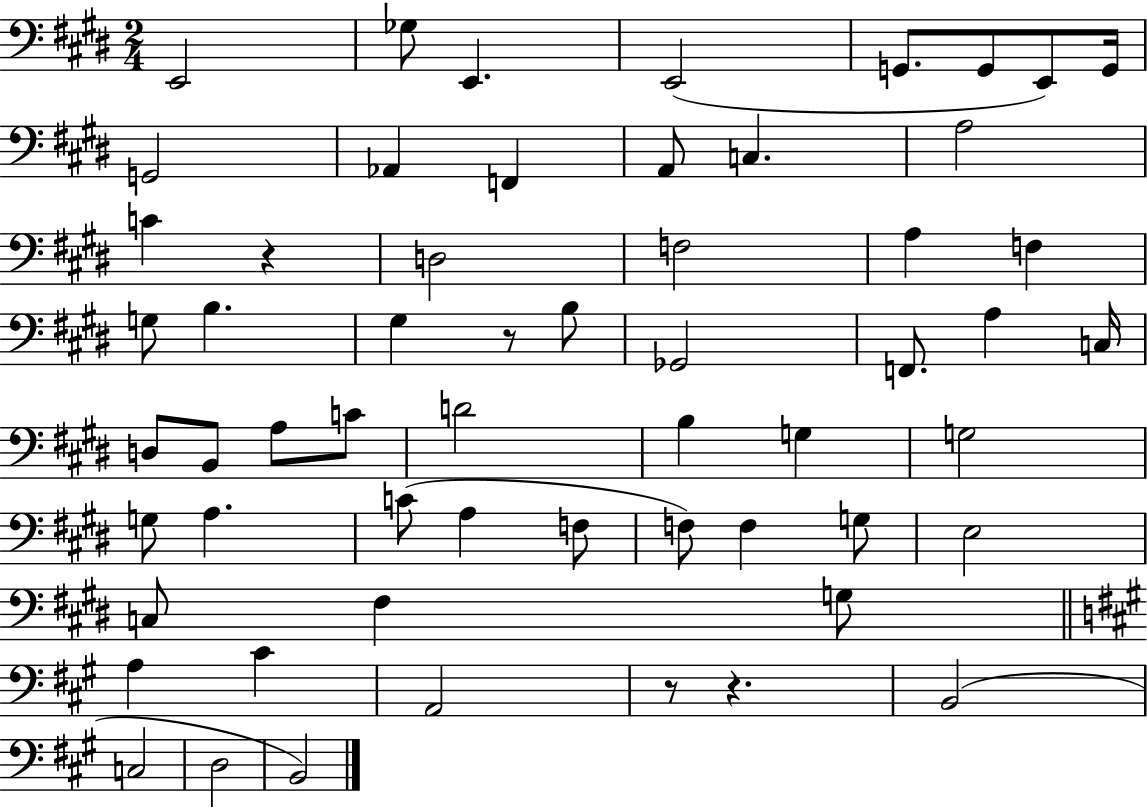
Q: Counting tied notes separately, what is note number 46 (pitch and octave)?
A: F#3